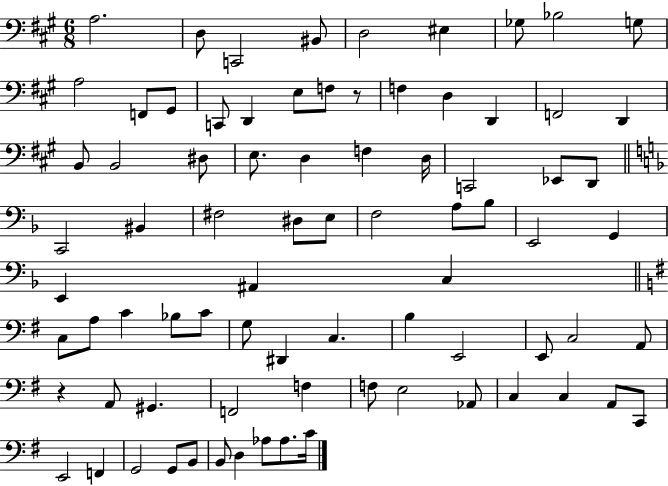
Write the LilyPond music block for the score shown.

{
  \clef bass
  \numericTimeSignature
  \time 6/8
  \key a \major
  a2. | d8 c,2 bis,8 | d2 eis4 | ges8 bes2 g8 | \break a2 f,8 gis,8 | c,8 d,4 e8 f8 r8 | f4 d4 d,4 | f,2 d,4 | \break b,8 b,2 dis8 | e8. d4 f4 d16 | c,2 ees,8 d,8 | \bar "||" \break \key f \major c,2 bis,4 | fis2 dis8 e8 | f2 a8 bes8 | e,2 g,4 | \break e,4 ais,4 c4 | \bar "||" \break \key g \major c8 a8 c'4 bes8 c'8 | g8 dis,4 c4. | b4 e,2 | e,8 c2 a,8 | \break r4 a,8 gis,4. | f,2 f4 | f8 e2 aes,8 | c4 c4 a,8 c,8 | \break e,2 f,4 | g,2 g,8 b,8 | b,8 d4 aes8 aes8. c'16 | \bar "|."
}